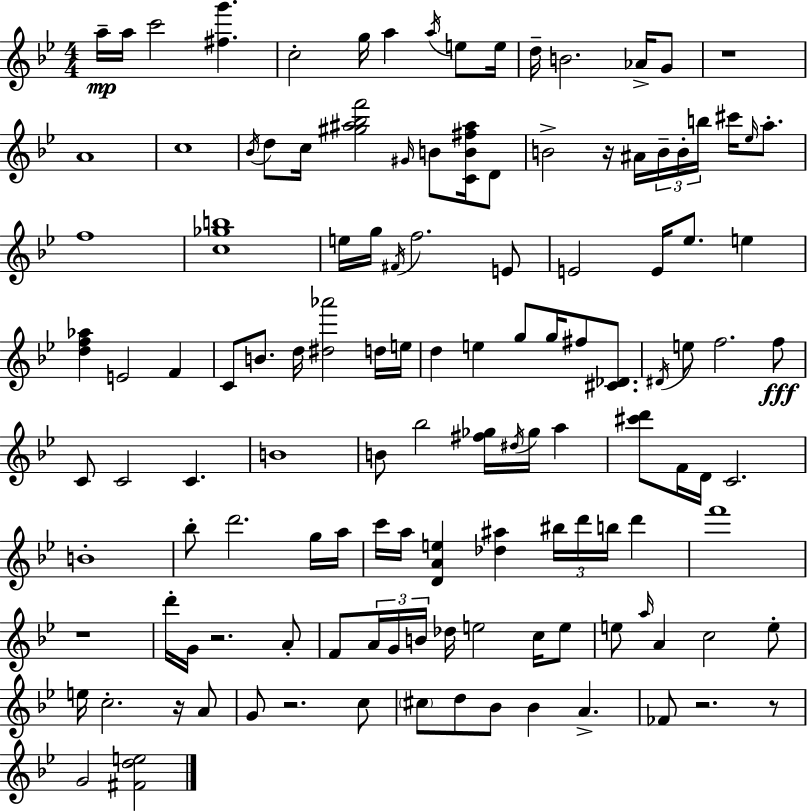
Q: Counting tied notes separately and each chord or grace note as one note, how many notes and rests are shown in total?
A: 127